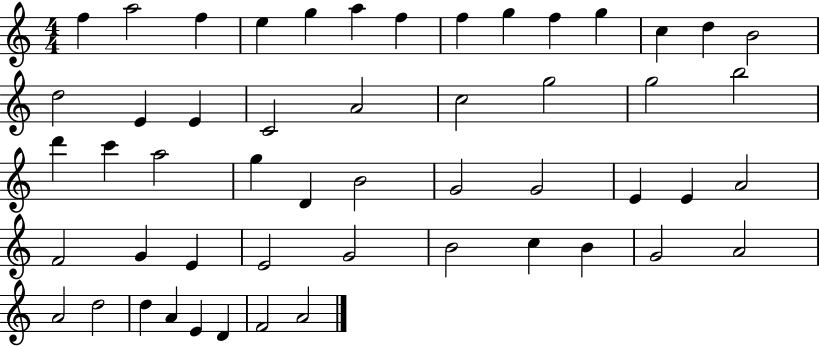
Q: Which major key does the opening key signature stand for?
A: C major